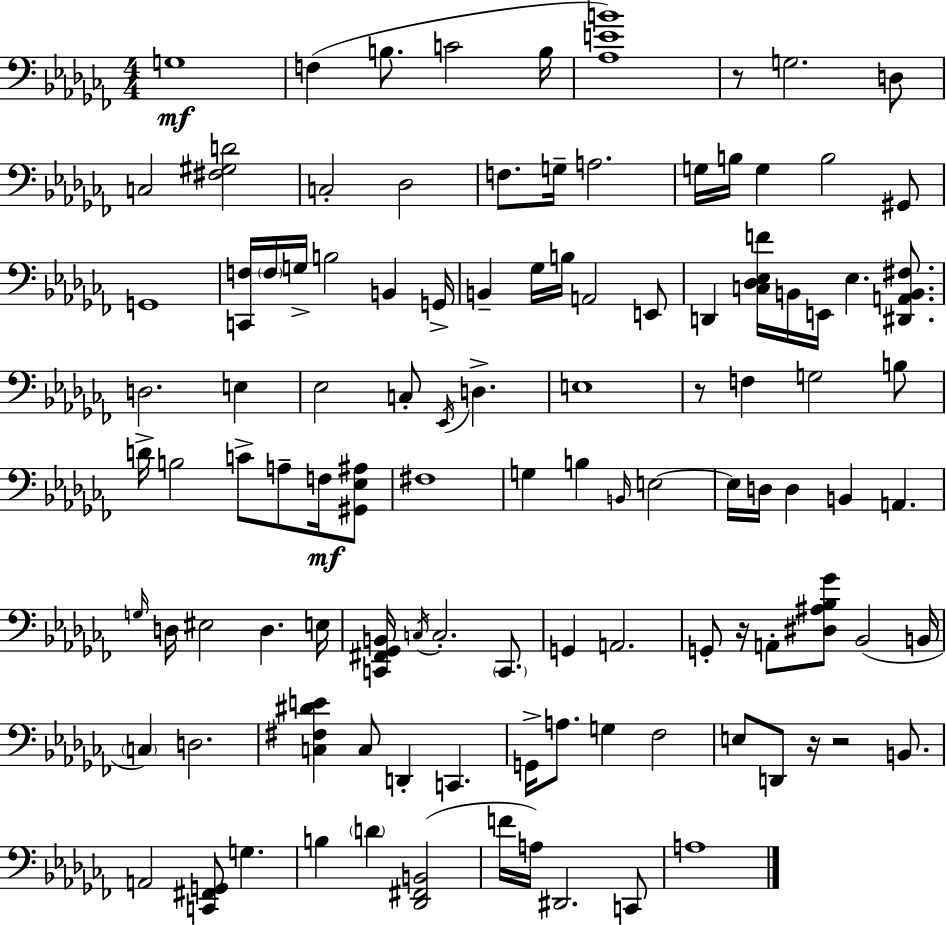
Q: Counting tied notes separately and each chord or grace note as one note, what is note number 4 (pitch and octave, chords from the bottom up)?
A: C4